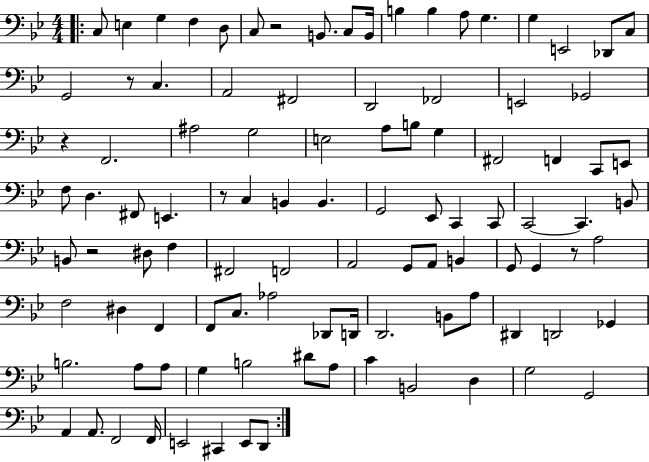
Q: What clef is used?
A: bass